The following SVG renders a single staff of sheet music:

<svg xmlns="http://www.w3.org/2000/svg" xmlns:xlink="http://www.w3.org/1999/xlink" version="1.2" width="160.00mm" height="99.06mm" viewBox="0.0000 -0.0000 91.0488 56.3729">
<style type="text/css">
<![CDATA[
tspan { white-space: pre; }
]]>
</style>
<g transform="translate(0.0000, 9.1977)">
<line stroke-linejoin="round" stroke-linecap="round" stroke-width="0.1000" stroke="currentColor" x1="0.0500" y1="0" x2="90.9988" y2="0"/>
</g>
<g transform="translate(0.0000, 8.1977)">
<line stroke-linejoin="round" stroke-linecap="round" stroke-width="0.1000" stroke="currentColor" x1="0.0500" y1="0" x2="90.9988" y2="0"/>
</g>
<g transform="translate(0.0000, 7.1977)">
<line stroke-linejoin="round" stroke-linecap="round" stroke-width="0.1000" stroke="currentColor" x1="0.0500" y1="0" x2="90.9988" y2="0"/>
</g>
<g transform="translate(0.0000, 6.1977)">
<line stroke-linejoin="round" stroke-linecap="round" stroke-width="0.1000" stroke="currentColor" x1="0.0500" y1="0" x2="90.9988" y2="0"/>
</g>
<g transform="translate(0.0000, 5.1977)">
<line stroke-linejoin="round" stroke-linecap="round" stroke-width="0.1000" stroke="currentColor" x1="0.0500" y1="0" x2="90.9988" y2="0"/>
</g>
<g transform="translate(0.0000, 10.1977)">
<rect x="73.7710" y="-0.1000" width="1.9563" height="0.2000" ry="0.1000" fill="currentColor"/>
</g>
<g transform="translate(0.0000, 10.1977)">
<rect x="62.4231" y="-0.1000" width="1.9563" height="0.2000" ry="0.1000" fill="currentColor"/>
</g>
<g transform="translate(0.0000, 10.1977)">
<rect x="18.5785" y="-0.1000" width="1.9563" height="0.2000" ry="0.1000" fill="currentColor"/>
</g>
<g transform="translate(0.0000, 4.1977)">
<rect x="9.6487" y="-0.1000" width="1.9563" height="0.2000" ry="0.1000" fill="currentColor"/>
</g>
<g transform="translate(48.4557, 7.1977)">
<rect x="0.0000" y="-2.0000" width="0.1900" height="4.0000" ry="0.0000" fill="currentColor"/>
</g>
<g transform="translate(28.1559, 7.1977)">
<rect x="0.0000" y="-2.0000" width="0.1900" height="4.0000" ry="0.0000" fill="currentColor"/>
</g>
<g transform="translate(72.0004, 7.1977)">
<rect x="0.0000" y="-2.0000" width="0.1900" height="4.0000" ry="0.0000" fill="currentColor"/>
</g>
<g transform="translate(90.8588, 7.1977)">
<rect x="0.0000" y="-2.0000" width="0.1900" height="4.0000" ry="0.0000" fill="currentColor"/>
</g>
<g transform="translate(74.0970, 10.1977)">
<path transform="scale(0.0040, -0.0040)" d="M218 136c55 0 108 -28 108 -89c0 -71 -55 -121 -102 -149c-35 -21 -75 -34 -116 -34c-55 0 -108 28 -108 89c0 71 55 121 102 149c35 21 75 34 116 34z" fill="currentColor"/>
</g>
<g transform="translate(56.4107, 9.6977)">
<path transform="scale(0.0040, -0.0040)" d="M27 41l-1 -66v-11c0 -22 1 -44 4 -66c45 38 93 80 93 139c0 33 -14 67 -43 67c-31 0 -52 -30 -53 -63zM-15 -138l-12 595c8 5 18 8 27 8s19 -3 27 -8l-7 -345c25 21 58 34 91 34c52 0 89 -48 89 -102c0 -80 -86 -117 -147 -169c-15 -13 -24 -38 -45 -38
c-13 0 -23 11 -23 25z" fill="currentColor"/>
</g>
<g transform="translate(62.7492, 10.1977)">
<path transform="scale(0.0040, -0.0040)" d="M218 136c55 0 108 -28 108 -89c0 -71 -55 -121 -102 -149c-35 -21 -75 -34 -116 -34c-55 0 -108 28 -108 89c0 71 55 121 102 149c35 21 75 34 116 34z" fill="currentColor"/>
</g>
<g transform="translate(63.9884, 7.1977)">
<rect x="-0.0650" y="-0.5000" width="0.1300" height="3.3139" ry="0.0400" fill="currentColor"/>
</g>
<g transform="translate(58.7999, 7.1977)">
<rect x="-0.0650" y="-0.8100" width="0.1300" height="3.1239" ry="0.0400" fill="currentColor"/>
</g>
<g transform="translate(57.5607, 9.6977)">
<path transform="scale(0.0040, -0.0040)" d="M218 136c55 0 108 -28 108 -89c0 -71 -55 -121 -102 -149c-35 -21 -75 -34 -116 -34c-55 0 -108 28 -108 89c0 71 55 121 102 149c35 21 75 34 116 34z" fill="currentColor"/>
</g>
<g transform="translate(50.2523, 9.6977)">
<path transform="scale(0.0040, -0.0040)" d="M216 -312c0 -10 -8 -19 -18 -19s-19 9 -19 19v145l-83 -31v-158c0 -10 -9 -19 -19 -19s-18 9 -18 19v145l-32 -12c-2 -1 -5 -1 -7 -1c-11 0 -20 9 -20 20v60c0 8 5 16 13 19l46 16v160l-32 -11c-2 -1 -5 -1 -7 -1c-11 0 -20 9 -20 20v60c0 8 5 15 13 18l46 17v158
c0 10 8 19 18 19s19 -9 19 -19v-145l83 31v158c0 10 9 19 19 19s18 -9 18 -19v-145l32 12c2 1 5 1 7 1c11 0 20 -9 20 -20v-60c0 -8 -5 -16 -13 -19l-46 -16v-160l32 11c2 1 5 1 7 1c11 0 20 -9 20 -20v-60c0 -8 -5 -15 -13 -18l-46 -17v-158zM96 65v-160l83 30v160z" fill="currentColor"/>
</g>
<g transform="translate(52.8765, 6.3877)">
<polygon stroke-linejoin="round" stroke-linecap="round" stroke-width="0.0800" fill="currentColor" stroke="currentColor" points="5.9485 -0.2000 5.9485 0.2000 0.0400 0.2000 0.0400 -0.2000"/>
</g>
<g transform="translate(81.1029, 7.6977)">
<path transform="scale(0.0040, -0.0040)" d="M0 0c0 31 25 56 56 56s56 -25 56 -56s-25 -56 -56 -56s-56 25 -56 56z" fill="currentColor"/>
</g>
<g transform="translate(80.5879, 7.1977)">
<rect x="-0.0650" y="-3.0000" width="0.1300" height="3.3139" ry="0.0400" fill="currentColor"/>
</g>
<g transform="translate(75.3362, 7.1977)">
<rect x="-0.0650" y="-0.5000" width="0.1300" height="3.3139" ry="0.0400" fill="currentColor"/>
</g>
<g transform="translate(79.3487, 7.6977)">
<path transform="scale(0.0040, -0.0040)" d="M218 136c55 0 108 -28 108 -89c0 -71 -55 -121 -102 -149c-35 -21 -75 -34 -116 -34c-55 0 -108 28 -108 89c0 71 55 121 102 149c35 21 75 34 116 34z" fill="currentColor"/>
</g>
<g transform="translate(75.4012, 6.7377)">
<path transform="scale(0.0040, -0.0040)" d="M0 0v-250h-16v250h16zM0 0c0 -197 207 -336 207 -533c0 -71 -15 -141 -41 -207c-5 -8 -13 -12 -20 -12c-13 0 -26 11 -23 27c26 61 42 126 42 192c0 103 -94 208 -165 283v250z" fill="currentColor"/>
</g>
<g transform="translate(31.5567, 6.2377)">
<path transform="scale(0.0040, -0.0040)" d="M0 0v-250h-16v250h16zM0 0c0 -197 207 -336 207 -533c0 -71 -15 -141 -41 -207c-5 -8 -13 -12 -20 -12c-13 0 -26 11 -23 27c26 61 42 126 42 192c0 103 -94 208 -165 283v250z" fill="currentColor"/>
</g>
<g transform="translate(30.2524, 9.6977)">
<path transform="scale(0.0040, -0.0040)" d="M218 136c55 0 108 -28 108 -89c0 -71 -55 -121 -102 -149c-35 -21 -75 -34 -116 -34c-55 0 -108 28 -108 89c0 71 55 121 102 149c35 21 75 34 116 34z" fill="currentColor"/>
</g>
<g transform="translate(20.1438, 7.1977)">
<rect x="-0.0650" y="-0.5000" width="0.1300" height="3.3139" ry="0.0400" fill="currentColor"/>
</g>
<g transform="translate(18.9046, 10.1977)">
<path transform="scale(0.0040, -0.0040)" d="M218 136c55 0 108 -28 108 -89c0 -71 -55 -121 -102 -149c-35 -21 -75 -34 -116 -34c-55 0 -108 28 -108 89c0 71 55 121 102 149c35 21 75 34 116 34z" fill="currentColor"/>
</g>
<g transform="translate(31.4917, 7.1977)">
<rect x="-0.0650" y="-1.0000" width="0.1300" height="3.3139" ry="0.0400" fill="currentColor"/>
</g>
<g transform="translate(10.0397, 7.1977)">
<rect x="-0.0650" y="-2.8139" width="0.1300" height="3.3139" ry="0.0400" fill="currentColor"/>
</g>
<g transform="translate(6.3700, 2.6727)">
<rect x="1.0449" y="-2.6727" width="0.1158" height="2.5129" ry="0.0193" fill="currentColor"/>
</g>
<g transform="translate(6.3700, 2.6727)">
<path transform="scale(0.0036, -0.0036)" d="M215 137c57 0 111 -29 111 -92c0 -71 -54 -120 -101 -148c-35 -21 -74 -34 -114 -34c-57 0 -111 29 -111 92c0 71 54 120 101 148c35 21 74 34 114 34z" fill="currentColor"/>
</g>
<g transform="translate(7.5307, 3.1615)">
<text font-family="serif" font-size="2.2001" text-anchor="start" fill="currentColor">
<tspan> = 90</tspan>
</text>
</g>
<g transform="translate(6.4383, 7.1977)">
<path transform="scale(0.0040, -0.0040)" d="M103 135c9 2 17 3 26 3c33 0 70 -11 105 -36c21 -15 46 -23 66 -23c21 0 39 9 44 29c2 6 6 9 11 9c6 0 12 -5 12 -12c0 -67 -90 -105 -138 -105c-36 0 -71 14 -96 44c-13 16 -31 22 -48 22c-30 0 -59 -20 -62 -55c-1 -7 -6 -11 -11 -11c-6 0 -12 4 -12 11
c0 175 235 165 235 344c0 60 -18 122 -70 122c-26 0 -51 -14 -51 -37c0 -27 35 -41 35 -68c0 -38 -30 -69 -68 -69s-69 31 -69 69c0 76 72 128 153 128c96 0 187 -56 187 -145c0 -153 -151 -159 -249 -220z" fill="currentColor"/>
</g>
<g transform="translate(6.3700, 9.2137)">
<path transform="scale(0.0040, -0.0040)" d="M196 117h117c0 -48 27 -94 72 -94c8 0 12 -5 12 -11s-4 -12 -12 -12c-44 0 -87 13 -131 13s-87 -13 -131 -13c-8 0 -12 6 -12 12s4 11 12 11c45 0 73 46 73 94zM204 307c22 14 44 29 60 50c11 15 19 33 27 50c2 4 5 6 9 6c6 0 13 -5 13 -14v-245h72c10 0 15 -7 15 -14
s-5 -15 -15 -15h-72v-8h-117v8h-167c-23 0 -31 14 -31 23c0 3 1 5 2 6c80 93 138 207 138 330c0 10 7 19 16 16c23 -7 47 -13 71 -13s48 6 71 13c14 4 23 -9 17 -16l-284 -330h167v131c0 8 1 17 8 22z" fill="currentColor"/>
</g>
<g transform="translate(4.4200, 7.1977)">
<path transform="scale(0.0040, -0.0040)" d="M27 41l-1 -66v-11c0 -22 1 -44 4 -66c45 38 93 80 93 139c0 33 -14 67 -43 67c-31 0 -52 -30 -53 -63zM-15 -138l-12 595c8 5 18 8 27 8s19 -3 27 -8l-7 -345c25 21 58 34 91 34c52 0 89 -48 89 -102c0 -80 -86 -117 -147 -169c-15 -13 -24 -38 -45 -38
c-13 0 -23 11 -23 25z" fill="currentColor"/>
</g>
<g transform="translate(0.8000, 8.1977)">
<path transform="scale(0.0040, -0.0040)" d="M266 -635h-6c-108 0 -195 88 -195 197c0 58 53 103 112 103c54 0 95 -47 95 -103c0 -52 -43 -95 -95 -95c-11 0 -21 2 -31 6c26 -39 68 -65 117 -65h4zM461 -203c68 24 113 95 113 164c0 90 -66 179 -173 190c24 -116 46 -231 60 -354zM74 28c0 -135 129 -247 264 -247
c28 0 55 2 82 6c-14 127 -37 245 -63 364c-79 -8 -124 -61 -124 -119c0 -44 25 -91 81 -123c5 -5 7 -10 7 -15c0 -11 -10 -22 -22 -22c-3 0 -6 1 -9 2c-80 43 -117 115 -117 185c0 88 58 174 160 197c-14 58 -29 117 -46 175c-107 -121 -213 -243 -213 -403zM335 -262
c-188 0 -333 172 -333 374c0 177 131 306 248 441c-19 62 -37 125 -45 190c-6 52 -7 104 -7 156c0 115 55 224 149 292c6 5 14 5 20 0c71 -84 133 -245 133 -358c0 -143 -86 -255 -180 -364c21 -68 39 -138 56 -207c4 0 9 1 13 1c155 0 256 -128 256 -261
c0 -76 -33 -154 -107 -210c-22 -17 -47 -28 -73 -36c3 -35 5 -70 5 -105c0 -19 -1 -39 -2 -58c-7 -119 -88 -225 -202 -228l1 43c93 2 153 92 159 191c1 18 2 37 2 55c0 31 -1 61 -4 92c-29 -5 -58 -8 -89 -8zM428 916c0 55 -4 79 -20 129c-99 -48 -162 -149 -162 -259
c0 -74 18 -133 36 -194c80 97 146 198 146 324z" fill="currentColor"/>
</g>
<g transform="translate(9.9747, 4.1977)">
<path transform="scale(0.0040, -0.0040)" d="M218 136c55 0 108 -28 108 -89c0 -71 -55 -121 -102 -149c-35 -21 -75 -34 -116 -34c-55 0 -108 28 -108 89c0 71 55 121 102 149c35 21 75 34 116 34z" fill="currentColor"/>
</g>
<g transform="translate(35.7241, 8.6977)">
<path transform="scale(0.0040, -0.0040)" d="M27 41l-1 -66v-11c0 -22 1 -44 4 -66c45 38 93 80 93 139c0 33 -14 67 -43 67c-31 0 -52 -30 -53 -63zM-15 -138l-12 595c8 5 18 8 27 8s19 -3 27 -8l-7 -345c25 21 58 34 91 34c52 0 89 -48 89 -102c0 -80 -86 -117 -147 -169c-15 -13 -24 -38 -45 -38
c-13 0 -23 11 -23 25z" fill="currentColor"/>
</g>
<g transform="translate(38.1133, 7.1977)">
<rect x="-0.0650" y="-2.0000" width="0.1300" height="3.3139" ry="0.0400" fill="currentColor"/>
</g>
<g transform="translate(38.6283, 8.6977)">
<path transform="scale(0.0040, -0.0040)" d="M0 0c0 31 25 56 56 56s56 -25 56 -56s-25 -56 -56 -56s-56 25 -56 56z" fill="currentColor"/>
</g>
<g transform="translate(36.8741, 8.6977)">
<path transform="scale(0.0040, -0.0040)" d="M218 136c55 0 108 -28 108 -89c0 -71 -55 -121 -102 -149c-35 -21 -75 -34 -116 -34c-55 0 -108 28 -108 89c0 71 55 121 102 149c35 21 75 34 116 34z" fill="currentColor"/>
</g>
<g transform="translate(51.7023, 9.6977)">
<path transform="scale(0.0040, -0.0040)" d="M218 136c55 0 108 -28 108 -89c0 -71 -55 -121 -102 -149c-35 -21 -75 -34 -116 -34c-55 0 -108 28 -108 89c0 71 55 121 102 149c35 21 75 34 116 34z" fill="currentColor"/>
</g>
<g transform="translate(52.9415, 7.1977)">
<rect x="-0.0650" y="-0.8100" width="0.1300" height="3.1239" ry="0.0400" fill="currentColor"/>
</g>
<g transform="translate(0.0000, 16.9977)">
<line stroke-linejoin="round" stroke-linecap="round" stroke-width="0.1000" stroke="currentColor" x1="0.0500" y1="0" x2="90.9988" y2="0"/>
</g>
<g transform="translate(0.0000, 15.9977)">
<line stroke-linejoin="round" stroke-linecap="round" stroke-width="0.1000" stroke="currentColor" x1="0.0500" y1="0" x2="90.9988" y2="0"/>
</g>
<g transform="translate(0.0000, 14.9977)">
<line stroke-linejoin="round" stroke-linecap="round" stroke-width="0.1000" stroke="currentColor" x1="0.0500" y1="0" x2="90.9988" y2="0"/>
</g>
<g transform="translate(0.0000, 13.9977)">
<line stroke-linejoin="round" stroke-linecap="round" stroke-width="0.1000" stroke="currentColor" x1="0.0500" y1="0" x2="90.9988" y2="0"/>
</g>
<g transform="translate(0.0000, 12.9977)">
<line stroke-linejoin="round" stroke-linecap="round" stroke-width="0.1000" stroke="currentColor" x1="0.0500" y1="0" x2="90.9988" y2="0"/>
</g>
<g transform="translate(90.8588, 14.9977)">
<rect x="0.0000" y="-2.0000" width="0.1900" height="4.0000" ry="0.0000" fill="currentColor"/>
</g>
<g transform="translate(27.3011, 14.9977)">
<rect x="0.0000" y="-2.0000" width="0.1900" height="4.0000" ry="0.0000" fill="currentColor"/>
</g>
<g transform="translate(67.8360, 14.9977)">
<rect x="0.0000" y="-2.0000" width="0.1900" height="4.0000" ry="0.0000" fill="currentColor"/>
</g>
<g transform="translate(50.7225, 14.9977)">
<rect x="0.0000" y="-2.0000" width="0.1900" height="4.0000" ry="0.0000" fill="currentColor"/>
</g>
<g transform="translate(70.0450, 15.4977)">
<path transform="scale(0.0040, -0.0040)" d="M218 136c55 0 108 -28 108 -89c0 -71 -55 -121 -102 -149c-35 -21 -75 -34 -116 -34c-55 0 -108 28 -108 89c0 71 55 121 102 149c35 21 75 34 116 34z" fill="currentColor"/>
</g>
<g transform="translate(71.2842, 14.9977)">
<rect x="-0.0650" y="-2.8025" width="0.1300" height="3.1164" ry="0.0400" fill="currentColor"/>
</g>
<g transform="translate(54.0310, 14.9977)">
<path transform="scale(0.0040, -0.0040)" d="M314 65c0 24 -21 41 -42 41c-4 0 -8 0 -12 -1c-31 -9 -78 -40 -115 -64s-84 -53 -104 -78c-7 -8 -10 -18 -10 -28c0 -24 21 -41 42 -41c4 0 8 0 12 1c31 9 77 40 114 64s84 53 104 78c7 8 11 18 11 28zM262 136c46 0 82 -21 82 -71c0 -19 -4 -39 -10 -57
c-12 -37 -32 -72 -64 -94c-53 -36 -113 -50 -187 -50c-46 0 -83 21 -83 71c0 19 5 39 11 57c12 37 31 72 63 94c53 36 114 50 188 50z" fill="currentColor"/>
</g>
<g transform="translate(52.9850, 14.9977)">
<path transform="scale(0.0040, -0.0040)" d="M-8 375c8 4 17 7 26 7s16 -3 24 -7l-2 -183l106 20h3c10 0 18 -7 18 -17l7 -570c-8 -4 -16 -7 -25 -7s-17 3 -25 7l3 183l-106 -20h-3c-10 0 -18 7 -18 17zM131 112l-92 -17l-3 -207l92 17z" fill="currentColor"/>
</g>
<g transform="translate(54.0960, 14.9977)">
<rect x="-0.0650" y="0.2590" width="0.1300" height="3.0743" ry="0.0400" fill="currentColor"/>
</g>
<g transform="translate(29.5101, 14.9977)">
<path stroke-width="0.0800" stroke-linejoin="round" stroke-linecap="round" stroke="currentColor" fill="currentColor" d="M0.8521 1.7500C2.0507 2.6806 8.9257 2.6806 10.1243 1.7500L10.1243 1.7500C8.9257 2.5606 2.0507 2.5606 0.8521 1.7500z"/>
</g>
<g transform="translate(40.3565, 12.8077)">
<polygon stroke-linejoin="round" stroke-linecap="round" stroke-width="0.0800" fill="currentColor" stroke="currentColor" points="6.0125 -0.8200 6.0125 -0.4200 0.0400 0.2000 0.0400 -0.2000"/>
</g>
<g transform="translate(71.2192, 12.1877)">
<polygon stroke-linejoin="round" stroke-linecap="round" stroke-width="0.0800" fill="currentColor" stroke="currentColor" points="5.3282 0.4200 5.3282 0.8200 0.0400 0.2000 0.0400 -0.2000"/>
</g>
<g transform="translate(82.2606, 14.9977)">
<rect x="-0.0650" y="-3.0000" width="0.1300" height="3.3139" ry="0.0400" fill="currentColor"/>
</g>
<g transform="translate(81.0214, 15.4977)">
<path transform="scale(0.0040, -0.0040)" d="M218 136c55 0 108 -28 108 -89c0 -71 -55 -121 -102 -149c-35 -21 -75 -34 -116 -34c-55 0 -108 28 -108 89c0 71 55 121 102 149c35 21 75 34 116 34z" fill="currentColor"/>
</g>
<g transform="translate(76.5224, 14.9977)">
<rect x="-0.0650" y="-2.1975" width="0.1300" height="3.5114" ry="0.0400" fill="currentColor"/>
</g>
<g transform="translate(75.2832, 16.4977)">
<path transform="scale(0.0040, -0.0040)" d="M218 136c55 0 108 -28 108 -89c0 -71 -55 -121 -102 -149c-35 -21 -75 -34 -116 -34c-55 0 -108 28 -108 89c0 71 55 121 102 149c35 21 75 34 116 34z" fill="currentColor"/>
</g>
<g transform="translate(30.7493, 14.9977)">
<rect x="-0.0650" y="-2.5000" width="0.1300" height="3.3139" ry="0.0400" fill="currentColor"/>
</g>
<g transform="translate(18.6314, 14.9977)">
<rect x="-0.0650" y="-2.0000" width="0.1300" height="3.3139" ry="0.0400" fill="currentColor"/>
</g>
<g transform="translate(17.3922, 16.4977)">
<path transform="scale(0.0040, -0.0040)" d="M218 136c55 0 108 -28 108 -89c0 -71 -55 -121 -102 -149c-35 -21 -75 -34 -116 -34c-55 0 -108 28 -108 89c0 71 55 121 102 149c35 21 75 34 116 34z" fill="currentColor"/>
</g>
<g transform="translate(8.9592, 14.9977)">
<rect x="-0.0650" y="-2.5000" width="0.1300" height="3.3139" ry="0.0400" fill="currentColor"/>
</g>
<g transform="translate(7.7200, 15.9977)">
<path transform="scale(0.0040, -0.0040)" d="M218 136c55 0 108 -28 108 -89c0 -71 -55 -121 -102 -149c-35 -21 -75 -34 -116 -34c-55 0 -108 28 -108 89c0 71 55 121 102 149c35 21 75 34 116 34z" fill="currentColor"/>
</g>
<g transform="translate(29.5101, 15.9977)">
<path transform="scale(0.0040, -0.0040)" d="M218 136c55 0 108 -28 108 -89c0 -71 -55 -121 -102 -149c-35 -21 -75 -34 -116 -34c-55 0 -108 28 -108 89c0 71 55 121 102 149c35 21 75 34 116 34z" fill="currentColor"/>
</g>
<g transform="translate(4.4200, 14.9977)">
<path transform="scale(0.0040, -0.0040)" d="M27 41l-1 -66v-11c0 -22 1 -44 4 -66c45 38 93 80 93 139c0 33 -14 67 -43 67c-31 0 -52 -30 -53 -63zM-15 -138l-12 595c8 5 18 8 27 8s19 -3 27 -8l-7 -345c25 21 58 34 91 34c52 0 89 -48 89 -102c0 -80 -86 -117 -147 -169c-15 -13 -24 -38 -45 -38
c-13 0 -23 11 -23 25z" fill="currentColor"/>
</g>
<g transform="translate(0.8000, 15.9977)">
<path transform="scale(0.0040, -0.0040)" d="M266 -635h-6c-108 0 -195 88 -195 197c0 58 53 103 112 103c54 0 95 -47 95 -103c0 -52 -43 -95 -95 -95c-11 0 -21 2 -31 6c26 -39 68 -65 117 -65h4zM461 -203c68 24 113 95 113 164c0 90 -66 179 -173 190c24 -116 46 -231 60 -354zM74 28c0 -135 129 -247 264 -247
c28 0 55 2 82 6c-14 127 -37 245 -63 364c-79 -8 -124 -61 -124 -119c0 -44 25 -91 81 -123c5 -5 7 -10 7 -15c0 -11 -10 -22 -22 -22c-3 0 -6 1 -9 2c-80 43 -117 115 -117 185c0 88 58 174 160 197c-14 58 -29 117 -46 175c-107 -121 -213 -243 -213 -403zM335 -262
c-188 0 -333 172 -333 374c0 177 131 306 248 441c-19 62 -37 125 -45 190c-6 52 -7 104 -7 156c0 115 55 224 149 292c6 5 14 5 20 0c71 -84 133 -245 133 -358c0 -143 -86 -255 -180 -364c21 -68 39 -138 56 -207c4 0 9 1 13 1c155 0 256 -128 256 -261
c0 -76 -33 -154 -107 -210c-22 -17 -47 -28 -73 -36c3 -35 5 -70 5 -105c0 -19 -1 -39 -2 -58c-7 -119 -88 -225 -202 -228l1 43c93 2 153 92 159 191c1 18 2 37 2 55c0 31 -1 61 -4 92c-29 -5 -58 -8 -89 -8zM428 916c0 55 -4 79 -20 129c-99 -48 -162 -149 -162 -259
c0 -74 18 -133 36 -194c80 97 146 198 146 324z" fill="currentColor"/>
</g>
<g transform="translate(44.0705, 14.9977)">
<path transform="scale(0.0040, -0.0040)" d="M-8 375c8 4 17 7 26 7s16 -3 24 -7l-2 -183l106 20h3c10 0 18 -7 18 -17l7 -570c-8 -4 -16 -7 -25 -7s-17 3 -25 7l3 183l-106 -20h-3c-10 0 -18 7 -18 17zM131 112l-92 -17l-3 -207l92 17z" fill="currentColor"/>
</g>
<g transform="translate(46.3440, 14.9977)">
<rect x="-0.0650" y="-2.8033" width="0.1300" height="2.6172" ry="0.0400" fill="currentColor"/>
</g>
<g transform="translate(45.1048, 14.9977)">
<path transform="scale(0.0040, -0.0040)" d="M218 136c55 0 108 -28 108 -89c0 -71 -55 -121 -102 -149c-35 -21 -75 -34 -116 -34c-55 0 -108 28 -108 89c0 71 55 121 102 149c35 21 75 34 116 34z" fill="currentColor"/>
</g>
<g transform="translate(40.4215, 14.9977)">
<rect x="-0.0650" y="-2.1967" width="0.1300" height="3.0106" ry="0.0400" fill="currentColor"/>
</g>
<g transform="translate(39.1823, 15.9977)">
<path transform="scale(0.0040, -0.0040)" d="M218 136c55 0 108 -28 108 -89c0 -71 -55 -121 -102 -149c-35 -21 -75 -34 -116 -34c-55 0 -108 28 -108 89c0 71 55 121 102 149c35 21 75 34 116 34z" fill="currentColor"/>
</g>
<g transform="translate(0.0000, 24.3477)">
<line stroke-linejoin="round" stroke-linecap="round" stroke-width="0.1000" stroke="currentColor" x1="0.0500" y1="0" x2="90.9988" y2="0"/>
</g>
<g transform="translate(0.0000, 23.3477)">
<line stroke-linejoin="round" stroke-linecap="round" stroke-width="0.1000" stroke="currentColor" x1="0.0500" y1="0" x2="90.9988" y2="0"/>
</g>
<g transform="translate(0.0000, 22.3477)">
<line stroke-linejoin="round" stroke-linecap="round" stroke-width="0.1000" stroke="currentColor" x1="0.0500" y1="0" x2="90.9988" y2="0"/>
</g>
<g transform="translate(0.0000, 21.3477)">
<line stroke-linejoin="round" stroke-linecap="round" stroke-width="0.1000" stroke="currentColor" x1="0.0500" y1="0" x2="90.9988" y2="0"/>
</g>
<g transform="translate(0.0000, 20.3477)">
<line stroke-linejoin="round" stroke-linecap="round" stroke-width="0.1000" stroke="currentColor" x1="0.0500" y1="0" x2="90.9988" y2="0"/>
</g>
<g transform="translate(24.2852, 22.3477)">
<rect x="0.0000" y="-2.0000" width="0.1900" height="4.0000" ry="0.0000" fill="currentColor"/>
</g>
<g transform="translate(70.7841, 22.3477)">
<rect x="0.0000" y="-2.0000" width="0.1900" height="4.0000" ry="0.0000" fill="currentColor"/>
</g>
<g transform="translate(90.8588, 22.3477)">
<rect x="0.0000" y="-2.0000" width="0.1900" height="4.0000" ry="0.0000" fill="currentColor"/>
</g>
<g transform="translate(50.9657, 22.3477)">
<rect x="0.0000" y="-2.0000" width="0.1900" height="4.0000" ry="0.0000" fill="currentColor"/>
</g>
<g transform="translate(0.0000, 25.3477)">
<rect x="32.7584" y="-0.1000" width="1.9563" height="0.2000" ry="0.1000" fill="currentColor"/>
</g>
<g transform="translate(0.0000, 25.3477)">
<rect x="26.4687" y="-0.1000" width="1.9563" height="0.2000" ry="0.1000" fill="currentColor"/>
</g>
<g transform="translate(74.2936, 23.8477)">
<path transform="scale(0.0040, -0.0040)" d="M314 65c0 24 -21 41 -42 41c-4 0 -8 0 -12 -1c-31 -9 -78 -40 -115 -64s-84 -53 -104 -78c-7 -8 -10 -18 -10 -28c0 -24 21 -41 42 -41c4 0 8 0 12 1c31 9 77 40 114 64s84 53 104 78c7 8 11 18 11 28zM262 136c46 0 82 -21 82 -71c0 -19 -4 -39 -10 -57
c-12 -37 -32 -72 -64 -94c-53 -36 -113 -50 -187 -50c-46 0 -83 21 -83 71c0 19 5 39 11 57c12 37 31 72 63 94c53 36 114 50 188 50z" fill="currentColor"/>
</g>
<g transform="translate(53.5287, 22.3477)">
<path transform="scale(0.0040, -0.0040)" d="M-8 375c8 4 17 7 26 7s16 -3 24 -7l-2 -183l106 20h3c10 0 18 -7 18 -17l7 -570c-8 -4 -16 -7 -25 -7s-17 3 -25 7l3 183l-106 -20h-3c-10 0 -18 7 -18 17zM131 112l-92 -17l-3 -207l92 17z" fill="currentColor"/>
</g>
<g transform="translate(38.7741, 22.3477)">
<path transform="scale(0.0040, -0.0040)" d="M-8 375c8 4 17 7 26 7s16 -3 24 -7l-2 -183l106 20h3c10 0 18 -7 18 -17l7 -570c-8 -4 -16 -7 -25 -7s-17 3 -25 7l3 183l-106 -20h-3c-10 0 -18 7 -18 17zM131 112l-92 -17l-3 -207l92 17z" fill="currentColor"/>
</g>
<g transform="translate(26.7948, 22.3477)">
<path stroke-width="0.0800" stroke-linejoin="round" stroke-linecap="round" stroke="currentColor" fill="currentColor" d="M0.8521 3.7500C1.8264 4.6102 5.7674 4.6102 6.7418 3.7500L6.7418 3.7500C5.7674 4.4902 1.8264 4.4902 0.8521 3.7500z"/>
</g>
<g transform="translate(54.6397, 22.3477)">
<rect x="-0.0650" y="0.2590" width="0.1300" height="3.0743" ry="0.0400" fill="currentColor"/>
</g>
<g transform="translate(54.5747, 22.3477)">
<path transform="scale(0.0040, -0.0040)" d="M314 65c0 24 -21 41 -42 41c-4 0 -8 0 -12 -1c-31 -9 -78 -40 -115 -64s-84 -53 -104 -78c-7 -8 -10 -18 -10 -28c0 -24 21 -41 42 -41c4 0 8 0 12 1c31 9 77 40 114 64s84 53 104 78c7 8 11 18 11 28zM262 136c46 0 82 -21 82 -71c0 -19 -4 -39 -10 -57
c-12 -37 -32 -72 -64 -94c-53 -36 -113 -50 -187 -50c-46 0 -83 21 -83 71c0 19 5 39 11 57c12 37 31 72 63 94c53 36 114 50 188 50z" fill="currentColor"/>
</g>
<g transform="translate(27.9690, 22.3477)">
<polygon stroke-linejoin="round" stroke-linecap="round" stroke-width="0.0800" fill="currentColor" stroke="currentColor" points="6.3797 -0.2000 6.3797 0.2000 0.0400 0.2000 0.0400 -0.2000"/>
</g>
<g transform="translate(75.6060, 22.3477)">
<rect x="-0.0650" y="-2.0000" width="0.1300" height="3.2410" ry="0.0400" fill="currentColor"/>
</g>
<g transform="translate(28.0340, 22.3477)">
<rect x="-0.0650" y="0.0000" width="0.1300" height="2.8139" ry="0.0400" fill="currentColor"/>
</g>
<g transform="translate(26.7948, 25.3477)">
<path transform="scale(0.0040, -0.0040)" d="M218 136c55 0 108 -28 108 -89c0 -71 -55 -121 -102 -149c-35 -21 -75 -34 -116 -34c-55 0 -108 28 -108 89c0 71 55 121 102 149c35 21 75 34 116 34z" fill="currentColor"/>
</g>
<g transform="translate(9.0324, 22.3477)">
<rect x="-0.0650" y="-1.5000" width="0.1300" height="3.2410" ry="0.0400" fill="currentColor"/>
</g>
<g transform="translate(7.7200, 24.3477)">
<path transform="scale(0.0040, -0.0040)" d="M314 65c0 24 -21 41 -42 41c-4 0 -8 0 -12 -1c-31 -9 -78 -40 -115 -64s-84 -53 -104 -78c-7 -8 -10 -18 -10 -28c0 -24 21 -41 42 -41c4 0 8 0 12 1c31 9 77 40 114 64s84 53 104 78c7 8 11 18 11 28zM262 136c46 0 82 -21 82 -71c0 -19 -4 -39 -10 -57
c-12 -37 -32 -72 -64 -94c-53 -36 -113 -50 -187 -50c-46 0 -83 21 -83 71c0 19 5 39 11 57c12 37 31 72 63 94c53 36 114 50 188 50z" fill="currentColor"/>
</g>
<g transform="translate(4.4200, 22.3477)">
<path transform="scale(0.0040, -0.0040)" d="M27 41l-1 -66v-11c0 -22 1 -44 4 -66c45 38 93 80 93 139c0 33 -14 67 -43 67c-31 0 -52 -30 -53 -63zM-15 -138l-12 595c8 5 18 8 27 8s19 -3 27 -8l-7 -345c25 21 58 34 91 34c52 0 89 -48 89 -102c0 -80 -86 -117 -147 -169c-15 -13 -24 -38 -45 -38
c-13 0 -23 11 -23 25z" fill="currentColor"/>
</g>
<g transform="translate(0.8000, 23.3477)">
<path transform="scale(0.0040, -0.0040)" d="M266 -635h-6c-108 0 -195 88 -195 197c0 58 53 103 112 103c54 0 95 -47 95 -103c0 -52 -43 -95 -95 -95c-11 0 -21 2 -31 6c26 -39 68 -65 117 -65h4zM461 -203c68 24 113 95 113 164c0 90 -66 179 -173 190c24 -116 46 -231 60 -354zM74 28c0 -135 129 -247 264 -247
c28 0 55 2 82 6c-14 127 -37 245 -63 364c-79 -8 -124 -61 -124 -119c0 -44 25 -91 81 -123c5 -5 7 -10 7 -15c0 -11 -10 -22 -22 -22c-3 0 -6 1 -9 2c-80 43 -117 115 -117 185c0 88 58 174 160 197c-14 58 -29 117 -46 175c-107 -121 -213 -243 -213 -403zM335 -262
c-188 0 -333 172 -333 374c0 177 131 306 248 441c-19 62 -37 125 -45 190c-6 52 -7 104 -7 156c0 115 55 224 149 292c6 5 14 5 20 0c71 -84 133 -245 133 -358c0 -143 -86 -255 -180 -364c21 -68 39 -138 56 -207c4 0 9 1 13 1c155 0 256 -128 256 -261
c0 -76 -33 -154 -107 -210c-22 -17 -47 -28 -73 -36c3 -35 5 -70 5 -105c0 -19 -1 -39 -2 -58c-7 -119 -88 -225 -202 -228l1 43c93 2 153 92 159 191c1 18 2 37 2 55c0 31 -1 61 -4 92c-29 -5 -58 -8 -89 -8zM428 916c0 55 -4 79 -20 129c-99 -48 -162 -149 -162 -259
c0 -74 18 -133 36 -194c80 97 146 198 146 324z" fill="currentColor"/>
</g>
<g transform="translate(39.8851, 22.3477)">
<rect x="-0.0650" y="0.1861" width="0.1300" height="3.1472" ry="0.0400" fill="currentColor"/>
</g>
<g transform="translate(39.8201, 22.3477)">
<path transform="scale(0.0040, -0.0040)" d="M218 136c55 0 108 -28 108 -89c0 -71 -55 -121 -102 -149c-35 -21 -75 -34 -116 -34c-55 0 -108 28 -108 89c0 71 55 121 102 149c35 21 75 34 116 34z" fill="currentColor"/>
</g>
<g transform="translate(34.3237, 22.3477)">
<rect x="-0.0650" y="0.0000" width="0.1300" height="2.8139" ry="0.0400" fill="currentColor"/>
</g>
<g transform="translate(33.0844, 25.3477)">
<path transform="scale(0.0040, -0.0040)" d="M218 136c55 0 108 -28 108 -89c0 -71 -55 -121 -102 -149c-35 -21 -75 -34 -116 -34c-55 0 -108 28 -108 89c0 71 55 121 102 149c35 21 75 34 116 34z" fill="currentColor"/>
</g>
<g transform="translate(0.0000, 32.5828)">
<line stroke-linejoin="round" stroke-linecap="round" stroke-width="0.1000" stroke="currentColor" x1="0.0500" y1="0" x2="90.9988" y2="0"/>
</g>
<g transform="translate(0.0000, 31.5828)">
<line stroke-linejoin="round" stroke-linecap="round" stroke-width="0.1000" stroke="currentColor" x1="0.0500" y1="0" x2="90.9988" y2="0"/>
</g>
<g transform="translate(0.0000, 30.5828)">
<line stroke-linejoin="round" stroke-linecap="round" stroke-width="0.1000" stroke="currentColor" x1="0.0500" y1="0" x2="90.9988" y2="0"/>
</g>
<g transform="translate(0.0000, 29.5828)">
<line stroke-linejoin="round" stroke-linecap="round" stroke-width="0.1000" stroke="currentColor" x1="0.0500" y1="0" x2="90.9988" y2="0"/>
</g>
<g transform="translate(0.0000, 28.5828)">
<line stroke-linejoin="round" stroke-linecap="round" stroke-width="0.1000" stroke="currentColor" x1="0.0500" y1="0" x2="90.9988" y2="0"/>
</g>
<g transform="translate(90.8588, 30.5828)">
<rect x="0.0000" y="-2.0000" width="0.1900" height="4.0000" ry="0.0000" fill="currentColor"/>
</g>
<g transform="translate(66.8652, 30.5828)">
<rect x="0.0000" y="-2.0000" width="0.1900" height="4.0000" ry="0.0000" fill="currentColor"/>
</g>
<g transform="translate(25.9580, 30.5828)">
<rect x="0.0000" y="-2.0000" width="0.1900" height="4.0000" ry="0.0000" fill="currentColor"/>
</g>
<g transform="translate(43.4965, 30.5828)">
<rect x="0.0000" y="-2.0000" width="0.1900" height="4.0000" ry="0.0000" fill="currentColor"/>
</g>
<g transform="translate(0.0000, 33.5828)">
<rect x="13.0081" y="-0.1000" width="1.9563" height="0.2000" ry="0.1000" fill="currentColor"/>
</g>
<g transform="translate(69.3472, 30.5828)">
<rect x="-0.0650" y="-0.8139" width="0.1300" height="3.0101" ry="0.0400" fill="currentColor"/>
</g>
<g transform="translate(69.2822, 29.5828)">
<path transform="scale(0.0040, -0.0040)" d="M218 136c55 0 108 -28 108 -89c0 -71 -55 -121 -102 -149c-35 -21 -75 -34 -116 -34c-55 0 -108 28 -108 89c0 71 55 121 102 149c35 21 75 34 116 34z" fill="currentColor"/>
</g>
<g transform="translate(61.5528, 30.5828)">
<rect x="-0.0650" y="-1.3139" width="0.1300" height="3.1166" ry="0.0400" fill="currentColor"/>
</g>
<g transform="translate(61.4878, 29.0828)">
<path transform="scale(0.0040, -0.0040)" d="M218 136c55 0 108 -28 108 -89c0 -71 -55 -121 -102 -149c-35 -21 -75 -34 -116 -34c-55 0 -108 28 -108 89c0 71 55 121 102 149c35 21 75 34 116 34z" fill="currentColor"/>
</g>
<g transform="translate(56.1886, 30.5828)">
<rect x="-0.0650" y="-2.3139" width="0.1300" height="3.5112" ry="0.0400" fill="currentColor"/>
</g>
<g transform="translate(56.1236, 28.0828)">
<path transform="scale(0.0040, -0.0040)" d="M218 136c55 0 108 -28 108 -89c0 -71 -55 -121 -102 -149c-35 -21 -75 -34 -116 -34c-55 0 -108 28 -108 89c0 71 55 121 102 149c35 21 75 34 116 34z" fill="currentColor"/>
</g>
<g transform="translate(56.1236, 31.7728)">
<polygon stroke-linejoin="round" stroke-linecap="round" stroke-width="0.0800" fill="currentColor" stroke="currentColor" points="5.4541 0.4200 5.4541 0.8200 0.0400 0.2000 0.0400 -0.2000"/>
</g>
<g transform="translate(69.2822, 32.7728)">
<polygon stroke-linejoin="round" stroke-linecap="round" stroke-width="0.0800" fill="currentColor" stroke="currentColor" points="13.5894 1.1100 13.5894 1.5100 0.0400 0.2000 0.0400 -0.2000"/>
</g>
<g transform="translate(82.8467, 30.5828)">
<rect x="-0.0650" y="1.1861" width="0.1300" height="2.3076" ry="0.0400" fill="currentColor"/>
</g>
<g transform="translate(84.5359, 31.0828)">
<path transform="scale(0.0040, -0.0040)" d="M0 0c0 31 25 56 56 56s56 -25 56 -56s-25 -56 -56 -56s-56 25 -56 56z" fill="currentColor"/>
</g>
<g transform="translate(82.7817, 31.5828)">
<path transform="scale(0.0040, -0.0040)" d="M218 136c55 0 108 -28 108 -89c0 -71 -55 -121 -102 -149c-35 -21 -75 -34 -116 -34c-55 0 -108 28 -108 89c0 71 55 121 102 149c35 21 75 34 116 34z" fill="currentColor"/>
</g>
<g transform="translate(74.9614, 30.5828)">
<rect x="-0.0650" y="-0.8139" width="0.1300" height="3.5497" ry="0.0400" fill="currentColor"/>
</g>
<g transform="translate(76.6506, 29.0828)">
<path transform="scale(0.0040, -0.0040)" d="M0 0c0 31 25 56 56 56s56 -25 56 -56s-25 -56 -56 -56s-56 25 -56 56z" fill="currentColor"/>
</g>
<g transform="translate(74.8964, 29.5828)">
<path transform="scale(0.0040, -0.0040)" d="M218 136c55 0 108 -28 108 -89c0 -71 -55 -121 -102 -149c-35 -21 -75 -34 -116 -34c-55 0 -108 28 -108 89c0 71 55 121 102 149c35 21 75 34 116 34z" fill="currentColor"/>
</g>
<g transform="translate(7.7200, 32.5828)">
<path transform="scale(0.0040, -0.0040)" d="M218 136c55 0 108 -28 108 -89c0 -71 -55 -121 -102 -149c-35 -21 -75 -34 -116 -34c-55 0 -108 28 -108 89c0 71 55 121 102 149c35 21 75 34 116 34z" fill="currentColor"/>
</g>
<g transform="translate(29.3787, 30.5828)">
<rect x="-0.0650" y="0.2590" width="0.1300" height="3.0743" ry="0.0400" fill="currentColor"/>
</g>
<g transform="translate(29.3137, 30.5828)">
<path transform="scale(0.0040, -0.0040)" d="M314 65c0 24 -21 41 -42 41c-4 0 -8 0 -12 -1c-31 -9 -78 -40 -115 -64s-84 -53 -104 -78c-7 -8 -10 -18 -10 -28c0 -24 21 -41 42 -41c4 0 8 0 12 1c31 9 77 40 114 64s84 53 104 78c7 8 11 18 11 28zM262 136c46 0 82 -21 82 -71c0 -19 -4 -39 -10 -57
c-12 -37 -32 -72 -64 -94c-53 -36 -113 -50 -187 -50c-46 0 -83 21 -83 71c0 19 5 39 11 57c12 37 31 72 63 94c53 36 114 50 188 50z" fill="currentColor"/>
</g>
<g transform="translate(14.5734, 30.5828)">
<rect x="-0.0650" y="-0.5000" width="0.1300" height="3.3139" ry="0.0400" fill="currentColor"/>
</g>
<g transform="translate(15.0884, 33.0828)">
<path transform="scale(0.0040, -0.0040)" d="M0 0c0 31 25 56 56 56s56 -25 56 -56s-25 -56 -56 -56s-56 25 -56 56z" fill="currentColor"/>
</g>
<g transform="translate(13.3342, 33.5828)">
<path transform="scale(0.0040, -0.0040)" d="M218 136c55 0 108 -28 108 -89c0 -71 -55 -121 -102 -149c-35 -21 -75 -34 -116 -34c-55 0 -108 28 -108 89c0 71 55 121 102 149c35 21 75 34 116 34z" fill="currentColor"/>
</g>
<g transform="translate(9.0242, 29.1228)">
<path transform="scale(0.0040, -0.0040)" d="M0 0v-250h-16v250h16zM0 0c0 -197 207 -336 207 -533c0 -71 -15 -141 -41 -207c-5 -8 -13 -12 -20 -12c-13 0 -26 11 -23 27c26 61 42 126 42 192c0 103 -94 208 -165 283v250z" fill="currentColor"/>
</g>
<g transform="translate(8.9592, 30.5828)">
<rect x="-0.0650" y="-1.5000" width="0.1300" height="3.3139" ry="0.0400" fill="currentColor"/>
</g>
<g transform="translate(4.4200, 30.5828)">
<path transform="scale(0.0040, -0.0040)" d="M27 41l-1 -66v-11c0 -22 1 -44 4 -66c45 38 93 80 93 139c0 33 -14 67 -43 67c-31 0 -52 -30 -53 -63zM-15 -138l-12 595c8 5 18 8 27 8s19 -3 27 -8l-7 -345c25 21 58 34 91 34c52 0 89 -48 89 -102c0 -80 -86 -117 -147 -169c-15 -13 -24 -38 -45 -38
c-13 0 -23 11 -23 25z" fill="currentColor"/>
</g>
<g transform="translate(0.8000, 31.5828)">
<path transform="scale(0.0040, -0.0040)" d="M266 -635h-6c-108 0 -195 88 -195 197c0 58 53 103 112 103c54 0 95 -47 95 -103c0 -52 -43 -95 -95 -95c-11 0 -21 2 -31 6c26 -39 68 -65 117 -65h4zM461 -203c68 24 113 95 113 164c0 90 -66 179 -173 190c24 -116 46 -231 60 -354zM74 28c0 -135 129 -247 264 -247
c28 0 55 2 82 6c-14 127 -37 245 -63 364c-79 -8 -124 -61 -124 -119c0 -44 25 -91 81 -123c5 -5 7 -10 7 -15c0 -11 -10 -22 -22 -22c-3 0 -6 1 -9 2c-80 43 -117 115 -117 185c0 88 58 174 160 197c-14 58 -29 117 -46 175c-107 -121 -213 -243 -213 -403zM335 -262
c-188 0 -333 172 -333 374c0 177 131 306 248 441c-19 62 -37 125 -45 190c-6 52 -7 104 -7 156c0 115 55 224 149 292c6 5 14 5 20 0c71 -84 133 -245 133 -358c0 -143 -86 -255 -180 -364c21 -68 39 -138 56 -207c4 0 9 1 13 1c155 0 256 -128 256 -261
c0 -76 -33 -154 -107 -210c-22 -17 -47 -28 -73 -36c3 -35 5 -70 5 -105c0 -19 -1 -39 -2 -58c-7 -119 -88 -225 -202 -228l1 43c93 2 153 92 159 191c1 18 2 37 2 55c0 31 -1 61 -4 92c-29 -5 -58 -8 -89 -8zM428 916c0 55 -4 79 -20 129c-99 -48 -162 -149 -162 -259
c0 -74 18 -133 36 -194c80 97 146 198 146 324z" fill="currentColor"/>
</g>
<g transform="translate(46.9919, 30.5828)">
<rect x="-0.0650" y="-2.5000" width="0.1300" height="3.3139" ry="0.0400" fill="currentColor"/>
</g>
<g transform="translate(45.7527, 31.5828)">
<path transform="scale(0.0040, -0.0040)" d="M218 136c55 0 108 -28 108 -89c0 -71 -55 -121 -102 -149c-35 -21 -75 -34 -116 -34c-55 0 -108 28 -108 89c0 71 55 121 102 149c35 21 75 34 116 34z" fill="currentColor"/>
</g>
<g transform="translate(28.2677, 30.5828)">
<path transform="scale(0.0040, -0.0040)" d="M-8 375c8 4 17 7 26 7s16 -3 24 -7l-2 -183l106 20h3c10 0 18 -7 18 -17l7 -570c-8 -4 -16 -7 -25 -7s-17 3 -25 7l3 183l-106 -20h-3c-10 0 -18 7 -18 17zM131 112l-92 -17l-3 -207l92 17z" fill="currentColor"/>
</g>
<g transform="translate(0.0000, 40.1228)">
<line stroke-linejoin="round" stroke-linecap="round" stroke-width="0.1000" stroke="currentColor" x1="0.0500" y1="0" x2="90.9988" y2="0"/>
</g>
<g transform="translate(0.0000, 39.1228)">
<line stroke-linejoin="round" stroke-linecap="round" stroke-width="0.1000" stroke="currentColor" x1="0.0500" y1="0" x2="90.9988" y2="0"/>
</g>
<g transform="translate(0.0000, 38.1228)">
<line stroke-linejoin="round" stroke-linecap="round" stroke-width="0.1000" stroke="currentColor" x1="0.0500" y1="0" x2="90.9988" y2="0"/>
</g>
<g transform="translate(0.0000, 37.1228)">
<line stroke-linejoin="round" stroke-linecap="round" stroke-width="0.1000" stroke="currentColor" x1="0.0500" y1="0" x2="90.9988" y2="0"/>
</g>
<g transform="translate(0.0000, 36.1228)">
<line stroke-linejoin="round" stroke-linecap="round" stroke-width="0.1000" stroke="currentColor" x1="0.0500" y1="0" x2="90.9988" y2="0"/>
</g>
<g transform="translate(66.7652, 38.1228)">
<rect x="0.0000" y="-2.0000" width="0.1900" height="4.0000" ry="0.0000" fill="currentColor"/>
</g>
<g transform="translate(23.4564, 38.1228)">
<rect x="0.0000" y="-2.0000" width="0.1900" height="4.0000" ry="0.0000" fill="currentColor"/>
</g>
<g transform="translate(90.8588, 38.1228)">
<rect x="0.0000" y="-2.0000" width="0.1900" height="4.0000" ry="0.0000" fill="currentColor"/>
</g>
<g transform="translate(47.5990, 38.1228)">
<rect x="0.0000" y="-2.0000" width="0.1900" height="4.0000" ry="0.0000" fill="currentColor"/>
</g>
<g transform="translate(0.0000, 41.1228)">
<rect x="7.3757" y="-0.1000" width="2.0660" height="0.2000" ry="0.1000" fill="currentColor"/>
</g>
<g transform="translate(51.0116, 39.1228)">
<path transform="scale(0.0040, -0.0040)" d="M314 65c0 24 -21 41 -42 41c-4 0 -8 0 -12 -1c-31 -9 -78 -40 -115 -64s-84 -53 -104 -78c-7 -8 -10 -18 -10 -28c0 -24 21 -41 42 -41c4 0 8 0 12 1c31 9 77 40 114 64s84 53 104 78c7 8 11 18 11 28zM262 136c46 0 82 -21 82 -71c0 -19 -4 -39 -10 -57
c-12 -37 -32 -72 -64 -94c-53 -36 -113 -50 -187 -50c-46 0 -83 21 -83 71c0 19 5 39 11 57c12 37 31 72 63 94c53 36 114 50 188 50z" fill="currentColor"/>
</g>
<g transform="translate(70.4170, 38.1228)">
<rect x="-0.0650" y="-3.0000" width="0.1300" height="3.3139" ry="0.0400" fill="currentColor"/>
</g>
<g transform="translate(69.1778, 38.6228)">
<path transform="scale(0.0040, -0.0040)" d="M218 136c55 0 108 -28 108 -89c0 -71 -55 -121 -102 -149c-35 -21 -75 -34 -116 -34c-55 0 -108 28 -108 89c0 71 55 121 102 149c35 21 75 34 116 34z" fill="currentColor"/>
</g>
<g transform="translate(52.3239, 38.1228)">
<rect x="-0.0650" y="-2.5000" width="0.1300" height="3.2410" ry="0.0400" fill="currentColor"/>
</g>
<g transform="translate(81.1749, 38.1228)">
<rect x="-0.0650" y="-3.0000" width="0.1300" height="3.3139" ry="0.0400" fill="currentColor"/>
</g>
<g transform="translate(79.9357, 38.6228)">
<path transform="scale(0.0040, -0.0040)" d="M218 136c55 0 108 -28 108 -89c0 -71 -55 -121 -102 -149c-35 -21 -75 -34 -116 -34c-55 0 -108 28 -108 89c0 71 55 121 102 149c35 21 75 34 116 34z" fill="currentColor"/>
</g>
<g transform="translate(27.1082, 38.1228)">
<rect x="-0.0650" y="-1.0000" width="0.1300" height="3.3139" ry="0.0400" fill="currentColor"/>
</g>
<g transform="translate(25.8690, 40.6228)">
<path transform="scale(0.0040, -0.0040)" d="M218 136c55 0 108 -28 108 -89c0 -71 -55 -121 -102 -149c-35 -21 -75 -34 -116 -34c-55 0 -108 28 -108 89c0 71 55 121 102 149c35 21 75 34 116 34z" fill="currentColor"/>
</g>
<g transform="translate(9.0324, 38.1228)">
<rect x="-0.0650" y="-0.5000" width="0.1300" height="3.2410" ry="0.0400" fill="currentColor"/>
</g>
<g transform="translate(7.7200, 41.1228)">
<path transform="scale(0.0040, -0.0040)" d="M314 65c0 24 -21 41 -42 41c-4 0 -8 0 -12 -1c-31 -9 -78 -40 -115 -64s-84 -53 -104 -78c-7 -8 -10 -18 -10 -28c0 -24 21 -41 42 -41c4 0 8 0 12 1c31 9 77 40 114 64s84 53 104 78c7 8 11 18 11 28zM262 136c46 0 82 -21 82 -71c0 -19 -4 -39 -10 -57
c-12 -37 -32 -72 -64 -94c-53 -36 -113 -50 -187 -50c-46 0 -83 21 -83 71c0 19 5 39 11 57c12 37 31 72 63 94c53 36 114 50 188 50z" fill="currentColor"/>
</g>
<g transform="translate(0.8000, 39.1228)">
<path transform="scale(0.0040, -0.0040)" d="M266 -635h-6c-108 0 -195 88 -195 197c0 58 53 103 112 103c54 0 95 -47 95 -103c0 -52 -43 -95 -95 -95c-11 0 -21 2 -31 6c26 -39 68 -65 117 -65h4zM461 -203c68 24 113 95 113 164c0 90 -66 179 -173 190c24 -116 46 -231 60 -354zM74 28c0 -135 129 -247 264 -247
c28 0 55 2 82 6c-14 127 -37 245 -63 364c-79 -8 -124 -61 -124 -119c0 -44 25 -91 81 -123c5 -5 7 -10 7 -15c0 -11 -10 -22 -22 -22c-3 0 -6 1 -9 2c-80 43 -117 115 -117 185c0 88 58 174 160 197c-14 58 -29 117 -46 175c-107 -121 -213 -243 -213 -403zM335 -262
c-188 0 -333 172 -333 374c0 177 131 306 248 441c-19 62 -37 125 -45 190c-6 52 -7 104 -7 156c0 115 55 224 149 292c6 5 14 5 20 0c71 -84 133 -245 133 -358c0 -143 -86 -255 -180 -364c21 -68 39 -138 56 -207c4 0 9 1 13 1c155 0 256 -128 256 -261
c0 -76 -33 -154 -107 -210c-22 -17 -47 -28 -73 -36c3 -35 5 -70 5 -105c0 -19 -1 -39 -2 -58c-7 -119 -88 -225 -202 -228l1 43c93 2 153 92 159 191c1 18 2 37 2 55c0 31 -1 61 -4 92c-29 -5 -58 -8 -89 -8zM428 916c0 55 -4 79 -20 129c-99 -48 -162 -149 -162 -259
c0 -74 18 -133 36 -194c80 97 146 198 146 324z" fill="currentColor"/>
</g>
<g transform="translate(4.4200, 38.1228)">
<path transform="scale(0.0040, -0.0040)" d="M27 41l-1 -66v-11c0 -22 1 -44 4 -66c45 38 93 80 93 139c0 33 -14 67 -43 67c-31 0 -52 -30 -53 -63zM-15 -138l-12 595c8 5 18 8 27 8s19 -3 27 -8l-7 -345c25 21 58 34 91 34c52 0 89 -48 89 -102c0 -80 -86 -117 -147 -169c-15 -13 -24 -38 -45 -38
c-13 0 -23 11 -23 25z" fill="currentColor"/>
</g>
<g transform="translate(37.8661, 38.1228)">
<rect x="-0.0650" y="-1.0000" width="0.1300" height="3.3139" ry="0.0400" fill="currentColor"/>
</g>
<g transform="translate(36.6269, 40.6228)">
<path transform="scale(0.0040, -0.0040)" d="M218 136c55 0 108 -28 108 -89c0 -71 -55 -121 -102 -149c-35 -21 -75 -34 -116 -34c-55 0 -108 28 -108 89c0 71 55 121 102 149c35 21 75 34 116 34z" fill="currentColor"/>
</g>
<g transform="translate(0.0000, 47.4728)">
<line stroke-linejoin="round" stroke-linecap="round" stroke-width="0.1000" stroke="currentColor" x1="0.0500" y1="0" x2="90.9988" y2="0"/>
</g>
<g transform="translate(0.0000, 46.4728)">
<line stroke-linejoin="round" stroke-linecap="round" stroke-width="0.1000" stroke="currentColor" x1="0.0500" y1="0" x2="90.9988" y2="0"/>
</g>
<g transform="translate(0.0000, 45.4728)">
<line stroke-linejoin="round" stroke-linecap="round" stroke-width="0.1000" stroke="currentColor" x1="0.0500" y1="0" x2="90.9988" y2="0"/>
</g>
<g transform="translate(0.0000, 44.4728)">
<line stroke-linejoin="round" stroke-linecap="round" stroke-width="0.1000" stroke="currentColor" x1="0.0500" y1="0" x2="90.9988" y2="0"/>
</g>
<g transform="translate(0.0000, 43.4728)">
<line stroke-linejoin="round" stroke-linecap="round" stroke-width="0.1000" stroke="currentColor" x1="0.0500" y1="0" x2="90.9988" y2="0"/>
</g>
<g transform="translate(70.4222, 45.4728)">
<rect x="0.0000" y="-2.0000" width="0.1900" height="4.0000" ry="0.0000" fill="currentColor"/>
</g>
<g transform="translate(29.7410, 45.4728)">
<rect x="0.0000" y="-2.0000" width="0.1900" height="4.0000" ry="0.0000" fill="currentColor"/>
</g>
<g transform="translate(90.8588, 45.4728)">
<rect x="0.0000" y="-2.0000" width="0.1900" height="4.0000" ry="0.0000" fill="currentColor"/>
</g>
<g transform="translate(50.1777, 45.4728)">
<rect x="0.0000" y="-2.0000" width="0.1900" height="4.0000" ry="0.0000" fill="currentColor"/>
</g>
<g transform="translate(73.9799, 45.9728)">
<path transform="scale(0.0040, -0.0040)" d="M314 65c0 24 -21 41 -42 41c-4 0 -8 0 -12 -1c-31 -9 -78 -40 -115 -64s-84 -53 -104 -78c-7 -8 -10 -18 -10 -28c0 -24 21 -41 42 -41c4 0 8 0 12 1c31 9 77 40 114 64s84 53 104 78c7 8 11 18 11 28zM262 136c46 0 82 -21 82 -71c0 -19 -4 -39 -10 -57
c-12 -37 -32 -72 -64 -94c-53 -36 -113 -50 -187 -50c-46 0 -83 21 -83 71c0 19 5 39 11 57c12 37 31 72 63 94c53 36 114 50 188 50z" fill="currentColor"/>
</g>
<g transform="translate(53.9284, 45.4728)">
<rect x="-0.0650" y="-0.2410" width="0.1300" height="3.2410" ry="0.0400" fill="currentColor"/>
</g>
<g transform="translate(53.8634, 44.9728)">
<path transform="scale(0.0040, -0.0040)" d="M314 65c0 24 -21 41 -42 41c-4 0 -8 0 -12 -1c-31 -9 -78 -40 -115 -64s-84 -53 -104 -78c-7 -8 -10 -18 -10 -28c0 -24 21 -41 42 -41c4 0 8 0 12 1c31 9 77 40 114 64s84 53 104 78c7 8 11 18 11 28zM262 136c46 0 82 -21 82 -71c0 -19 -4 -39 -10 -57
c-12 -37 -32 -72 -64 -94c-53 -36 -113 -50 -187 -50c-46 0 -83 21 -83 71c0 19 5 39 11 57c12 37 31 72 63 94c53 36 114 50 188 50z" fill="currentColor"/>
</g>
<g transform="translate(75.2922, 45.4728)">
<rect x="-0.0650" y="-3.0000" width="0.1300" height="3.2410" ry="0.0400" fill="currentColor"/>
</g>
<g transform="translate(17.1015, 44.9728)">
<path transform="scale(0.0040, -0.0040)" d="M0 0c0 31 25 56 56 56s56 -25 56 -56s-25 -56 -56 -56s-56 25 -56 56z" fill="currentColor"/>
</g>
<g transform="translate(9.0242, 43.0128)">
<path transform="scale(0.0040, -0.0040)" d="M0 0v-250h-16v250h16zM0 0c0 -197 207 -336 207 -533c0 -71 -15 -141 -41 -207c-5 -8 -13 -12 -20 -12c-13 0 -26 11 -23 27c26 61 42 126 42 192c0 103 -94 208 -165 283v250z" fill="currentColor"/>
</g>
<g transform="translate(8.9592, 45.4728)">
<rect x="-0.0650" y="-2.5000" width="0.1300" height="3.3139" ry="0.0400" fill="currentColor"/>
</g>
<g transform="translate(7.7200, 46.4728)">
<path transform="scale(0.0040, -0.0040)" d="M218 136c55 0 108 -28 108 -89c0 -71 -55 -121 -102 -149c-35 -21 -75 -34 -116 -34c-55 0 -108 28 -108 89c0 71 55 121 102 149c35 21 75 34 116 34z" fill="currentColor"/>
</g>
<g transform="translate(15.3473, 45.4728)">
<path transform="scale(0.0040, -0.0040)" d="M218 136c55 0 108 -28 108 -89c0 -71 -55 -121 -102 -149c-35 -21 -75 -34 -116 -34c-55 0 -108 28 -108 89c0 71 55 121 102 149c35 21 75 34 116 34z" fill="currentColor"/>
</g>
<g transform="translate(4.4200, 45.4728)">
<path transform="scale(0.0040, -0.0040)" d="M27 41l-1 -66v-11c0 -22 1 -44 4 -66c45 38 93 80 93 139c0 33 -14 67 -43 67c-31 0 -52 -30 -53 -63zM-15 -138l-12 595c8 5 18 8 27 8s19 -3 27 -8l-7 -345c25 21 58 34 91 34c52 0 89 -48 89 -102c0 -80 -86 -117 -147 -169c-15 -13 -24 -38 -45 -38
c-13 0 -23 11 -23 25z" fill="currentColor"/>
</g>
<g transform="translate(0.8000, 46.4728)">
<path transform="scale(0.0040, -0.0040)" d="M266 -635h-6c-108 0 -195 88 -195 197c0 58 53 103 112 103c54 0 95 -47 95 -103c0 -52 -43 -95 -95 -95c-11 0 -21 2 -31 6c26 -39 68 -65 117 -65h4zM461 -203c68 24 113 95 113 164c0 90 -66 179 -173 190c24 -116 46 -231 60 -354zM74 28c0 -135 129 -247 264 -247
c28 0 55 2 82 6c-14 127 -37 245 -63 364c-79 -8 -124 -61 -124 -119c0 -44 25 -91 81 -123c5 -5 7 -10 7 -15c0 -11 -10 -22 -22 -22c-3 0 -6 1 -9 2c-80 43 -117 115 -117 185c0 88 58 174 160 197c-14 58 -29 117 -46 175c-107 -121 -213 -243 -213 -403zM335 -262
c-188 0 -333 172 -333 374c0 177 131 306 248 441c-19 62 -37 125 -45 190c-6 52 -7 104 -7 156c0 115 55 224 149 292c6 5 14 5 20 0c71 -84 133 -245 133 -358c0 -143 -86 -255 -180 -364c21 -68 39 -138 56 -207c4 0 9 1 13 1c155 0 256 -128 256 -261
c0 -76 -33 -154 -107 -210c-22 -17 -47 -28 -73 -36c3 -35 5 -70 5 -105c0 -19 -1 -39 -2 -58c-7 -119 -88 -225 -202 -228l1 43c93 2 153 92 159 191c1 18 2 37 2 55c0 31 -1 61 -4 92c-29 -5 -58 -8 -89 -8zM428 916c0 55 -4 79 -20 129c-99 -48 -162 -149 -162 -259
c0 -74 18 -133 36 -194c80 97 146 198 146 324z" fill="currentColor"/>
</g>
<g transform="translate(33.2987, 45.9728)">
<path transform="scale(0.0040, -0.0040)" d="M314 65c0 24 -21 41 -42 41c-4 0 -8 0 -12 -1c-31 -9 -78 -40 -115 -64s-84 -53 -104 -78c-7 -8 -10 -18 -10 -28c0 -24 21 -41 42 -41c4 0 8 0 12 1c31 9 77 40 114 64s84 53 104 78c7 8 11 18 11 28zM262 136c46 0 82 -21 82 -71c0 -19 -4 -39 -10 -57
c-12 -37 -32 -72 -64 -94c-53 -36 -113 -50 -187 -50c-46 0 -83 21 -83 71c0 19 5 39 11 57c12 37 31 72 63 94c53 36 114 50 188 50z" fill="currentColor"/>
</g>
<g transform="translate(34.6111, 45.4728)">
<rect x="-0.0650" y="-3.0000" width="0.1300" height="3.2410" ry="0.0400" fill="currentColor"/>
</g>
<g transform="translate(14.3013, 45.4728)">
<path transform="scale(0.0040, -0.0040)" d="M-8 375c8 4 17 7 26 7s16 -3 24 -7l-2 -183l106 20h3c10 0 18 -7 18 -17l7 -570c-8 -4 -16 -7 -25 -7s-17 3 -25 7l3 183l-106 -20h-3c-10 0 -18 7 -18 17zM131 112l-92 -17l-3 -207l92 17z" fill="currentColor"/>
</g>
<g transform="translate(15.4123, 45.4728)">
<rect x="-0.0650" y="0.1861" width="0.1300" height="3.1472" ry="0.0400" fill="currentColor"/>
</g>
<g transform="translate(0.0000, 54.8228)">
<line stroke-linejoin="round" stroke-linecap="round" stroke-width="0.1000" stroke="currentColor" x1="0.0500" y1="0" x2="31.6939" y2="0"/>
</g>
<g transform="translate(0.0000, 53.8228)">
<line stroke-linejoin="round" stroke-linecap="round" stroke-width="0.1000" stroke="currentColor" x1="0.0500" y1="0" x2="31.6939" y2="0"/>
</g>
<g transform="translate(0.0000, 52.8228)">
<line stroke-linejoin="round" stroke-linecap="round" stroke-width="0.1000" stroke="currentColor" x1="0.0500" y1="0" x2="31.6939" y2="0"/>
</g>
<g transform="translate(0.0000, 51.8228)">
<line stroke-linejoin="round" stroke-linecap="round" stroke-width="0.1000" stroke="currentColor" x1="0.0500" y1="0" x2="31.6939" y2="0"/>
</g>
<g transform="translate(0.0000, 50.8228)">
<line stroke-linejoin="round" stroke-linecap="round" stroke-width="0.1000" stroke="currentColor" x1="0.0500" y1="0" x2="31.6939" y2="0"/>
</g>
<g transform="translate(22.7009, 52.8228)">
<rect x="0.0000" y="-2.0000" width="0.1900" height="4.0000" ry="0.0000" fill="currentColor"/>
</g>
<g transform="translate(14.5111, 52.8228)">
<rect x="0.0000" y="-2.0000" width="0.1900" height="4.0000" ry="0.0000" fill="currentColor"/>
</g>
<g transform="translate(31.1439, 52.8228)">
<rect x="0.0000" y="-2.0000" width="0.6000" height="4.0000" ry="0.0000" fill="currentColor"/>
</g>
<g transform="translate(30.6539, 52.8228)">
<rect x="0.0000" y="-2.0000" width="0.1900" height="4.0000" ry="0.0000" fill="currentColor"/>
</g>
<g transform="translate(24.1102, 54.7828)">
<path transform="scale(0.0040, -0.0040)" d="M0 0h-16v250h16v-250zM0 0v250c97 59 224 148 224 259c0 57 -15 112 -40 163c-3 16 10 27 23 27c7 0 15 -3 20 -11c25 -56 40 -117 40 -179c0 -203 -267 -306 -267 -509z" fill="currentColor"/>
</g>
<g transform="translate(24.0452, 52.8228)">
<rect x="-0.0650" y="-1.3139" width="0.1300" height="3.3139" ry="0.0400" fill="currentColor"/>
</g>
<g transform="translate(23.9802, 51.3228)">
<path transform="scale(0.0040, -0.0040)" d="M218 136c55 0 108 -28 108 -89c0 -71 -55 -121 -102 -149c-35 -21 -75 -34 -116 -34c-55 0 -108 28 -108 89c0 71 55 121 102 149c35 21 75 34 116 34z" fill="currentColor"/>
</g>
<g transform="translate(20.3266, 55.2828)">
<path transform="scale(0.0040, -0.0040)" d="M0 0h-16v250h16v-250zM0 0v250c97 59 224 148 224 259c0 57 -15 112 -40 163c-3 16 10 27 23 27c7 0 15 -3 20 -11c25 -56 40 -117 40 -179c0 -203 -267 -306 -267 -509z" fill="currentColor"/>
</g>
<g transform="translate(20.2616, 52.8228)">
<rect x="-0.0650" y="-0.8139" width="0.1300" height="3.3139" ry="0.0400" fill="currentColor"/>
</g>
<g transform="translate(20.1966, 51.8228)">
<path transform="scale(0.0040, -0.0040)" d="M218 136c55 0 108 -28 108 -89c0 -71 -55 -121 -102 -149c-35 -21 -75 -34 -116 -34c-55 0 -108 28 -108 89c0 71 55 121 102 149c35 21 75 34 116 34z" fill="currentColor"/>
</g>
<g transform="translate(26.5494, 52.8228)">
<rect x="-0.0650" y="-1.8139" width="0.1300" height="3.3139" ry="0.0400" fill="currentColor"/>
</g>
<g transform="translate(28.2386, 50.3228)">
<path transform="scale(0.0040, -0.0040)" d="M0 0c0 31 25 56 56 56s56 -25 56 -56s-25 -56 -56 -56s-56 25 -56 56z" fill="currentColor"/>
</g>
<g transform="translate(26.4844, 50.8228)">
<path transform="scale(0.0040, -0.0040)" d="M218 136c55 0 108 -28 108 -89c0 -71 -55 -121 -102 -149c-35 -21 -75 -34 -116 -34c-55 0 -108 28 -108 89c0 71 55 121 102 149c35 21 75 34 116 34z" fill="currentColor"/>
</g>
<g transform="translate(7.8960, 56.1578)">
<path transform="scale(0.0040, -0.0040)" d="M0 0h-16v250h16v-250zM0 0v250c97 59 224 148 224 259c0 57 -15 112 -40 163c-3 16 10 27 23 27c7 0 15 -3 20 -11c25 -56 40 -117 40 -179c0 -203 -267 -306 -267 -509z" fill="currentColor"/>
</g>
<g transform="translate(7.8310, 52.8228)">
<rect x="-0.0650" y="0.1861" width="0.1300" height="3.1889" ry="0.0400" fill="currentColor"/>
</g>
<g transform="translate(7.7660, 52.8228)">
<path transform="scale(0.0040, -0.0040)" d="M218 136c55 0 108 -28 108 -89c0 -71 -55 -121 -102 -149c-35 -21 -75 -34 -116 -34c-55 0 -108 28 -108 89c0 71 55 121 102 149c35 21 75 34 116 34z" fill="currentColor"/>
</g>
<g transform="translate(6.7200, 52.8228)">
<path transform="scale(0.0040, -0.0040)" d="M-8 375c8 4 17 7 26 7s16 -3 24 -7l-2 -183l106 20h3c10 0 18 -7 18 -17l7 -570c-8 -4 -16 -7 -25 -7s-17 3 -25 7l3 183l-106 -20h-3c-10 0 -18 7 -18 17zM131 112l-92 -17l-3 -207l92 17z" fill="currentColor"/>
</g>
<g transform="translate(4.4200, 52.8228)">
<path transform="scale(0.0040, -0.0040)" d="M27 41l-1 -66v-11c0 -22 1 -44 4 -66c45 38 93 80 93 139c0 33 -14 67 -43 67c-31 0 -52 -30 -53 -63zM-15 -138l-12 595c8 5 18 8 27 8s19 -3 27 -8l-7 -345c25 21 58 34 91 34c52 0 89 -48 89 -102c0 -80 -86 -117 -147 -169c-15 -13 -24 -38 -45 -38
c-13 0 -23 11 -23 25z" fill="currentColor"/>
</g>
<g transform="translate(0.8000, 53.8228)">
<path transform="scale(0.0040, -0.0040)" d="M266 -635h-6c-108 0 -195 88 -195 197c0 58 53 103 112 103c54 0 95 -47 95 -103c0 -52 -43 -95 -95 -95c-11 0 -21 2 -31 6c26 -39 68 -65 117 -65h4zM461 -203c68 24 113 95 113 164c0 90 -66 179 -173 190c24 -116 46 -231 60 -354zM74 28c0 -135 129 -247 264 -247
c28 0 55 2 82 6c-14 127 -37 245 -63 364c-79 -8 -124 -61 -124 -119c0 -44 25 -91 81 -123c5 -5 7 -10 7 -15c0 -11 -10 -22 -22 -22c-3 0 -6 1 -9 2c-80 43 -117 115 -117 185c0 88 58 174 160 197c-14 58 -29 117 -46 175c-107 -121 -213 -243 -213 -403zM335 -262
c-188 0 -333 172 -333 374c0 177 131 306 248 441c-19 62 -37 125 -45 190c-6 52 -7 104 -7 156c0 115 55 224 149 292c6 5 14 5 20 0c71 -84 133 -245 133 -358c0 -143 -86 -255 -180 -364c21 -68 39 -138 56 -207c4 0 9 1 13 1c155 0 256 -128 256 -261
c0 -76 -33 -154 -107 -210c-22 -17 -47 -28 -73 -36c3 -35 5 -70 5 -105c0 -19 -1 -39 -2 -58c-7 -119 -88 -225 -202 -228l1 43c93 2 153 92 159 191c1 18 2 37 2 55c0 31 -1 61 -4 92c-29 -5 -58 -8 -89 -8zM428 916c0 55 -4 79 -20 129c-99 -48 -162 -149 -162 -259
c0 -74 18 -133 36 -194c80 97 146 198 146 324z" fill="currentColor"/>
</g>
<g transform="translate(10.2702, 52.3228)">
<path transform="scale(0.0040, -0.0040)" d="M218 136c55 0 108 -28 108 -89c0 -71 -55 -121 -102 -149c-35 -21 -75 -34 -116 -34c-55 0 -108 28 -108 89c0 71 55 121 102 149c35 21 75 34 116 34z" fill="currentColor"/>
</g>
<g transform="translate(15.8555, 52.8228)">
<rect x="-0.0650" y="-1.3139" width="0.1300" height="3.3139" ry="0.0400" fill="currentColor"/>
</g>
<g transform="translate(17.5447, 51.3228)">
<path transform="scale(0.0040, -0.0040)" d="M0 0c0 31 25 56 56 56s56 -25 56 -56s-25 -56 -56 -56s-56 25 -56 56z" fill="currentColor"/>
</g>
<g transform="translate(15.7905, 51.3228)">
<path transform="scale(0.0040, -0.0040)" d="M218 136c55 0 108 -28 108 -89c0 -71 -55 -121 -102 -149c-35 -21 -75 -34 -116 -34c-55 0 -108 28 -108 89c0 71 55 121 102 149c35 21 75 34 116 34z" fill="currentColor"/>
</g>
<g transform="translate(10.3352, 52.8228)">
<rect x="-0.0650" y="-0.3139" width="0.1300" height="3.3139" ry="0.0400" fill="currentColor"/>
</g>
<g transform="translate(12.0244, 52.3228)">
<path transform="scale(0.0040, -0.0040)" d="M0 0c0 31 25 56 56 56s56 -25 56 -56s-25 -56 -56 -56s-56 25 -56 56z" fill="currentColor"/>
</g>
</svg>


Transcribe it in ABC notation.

X:1
T:
M:2/4
L:1/8
Q:1/4=90
K:F
a2 C2 | D _F3 | ^D _D C2 | C A3 |
G2 F2 | G2- G =B | =B4 | A F A2 |
E4 | C- C =B2 | =B4 | F4 |
E C3 | =B4 | G2 g e | d d3/2 G3/2 |
C4 | D2 D2 | G4 | A2 A2 |
G =B3 | A4 | c4 | A4 |
=B c3 | e3 d | e f3 |]